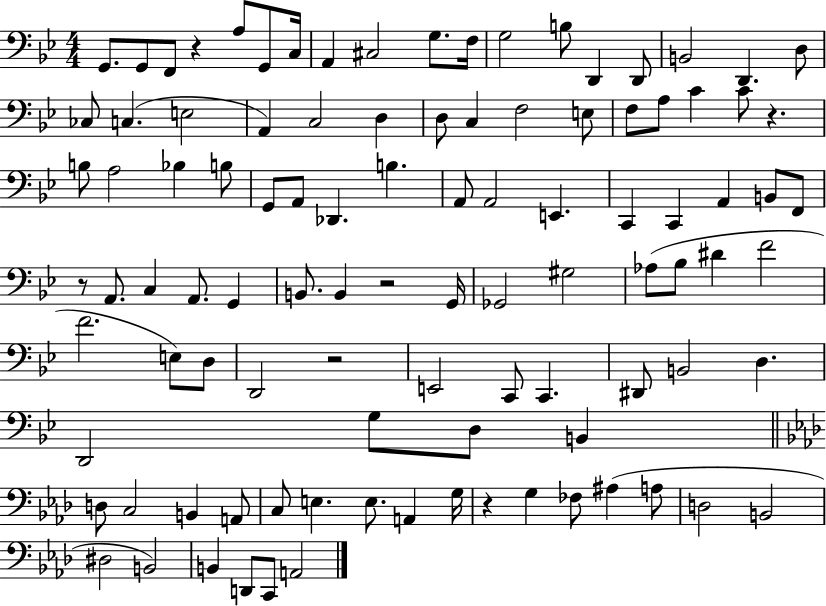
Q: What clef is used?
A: bass